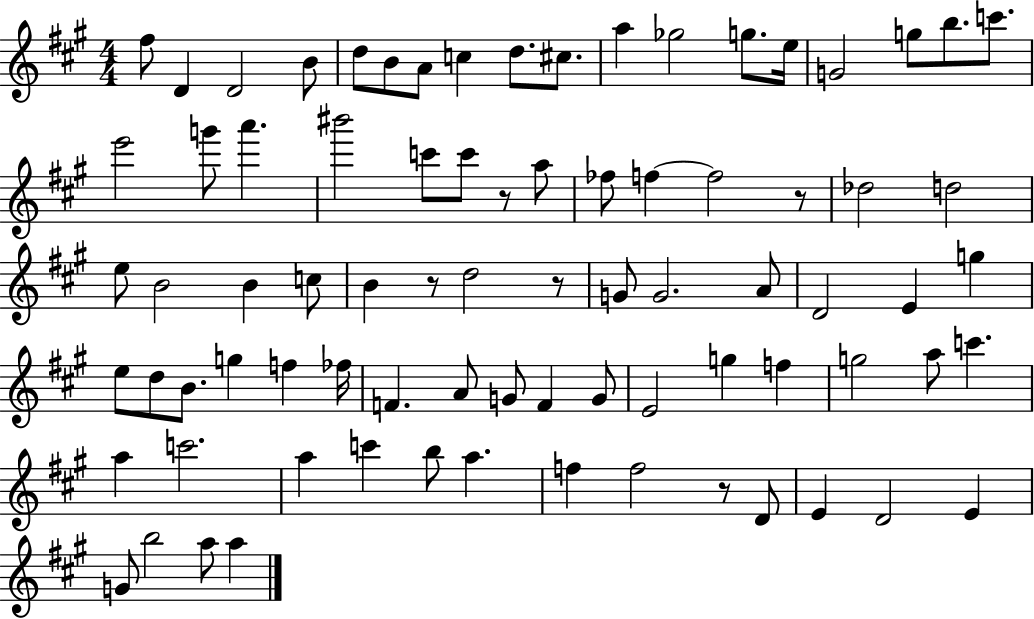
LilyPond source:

{
  \clef treble
  \numericTimeSignature
  \time 4/4
  \key a \major
  fis''8 d'4 d'2 b'8 | d''8 b'8 a'8 c''4 d''8. cis''8. | a''4 ges''2 g''8. e''16 | g'2 g''8 b''8. c'''8. | \break e'''2 g'''8 a'''4. | bis'''2 c'''8 c'''8 r8 a''8 | fes''8 f''4~ f''2 r8 | des''2 d''2 | \break e''8 b'2 b'4 c''8 | b'4 r8 d''2 r8 | g'8 g'2. a'8 | d'2 e'4 g''4 | \break e''8 d''8 b'8. g''4 f''4 fes''16 | f'4. a'8 g'8 f'4 g'8 | e'2 g''4 f''4 | g''2 a''8 c'''4. | \break a''4 c'''2. | a''4 c'''4 b''8 a''4. | f''4 f''2 r8 d'8 | e'4 d'2 e'4 | \break g'8 b''2 a''8 a''4 | \bar "|."
}